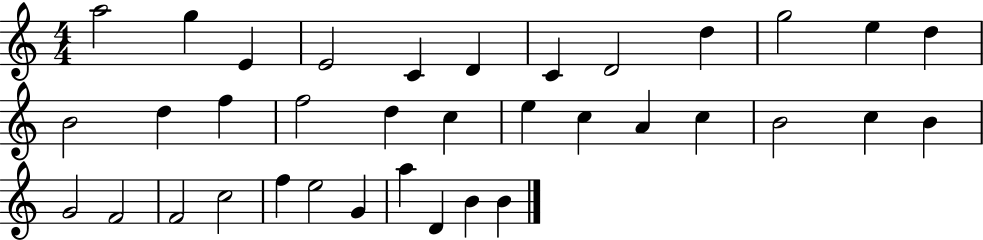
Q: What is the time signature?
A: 4/4